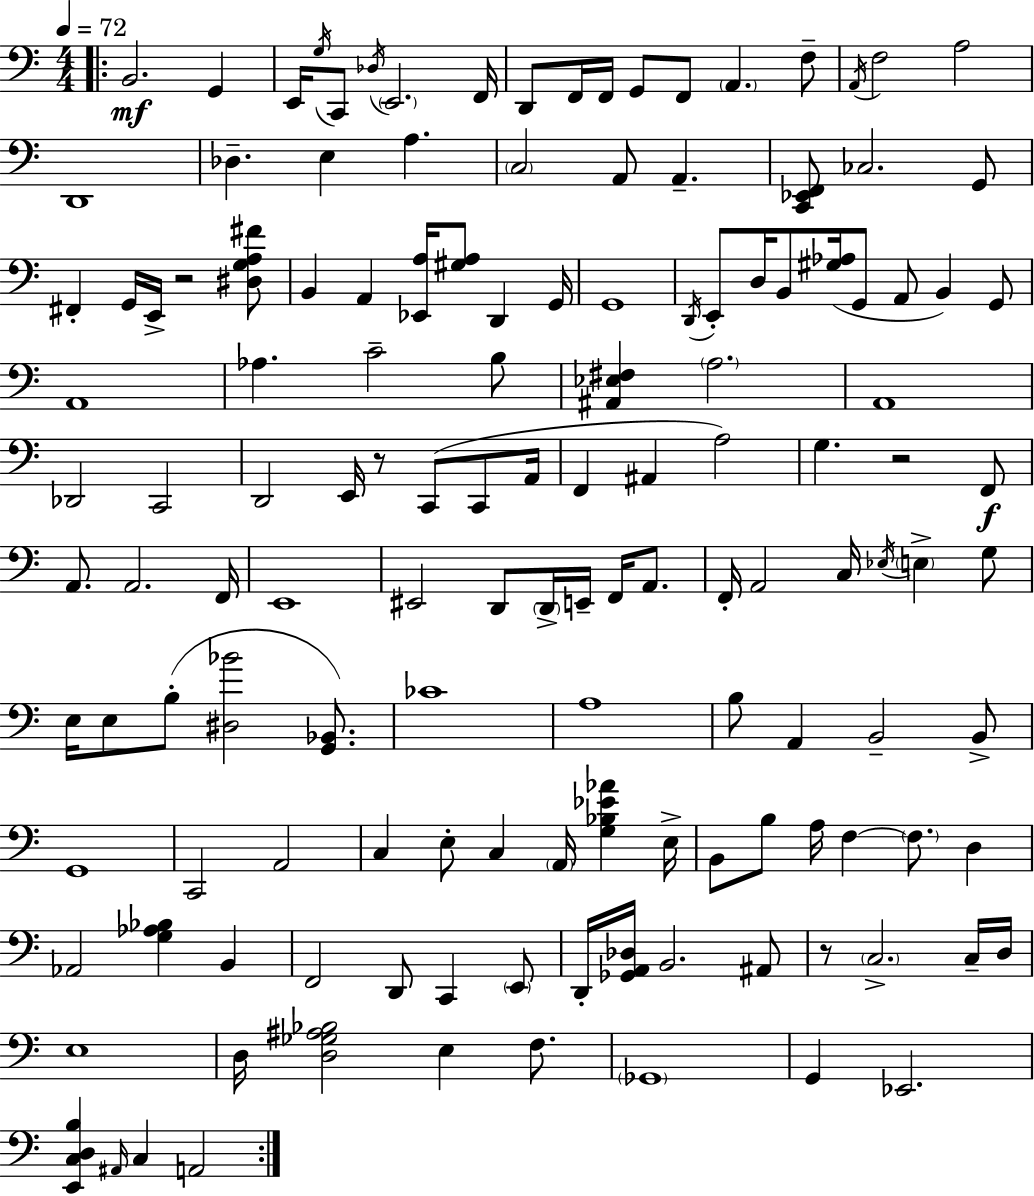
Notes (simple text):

B2/h. G2/q E2/s {G3/s} C2/e {Db3/s} E2/h. F2/s D2/e F2/s F2/s G2/e F2/e A2/q. F3/e {A2/s} F3/h A3/h D2/w Db3/q. E3/q A3/q. C3/h A2/e A2/q. [C2,Eb2,F2]/e Cb3/h. G2/e F#2/q G2/s E2/s R/h [D#3,G3,A3,F#4]/e B2/q A2/q [Eb2,A3]/s [G#3,A3]/e D2/q G2/s G2/w {D2/s} E2/e D3/s B2/e [G#3,Ab3]/s G2/e A2/e B2/q G2/e A2/w Ab3/q. C4/h B3/e [A#2,Eb3,F#3]/q A3/h. A2/w Db2/h C2/h D2/h E2/s R/e C2/e C2/e A2/s F2/q A#2/q A3/h G3/q. R/h F2/e A2/e. A2/h. F2/s E2/w E#2/h D2/e D2/s E2/s F2/s A2/e. F2/s A2/h C3/s {Eb3/s} E3/q G3/e E3/s E3/e B3/e [D#3,Bb4]/h [G2,Bb2]/e. Cb4/w A3/w B3/e A2/q B2/h B2/e G2/w C2/h A2/h C3/q E3/e C3/q A2/s [G3,Bb3,Eb4,Ab4]/q E3/s B2/e B3/e A3/s F3/q F3/e. D3/q Ab2/h [G3,Ab3,Bb3]/q B2/q F2/h D2/e C2/q E2/e D2/s [Gb2,A2,Db3]/s B2/h. A#2/e R/e C3/h. C3/s D3/s E3/w D3/s [D3,Gb3,A#3,Bb3]/h E3/q F3/e. Gb2/w G2/q Eb2/h. [E2,C3,D3,B3]/q {A#2/s} C3/q A2/h